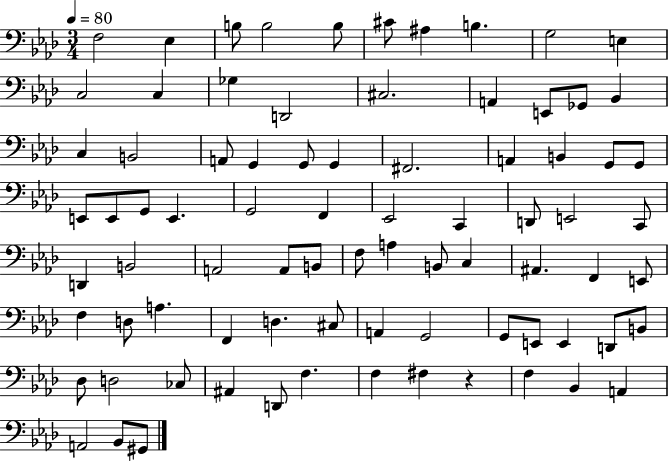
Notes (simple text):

F3/h Eb3/q B3/e B3/h B3/e C#4/e A#3/q B3/q. G3/h E3/q C3/h C3/q Gb3/q D2/h C#3/h. A2/q E2/e Gb2/e Bb2/q C3/q B2/h A2/e G2/q G2/e G2/q F#2/h. A2/q B2/q G2/e G2/e E2/e E2/e G2/e E2/q. G2/h F2/q Eb2/h C2/q D2/e E2/h C2/e D2/q B2/h A2/h A2/e B2/e F3/e A3/q B2/e C3/q A#2/q. F2/q E2/e F3/q D3/e A3/q. F2/q D3/q. C#3/e A2/q G2/h G2/e E2/e E2/q D2/e B2/e Db3/e D3/h Cb3/e A#2/q D2/e F3/q. F3/q F#3/q R/q F3/q Bb2/q A2/q A2/h Bb2/e G#2/e